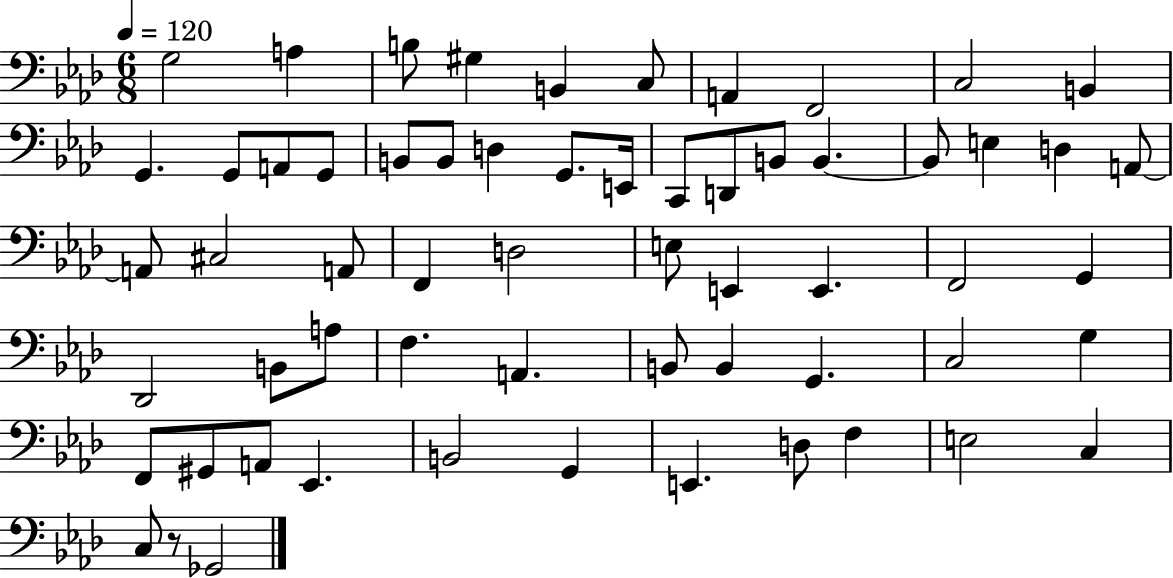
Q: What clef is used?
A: bass